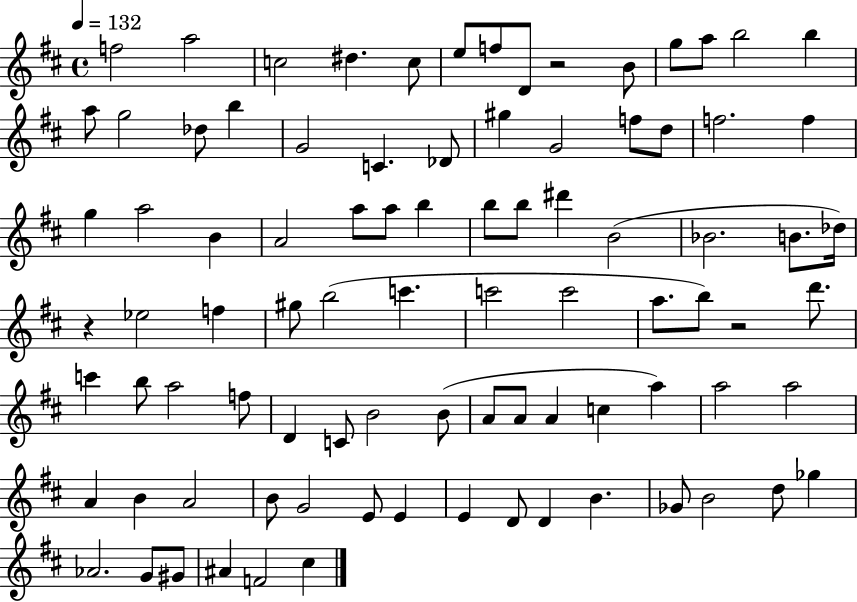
F5/h A5/h C5/h D#5/q. C5/e E5/e F5/e D4/e R/h B4/e G5/e A5/e B5/h B5/q A5/e G5/h Db5/e B5/q G4/h C4/q. Db4/e G#5/q G4/h F5/e D5/e F5/h. F5/q G5/q A5/h B4/q A4/h A5/e A5/e B5/q B5/e B5/e D#6/q B4/h Bb4/h. B4/e. Db5/s R/q Eb5/h F5/q G#5/e B5/h C6/q. C6/h C6/h A5/e. B5/e R/h D6/e. C6/q B5/e A5/h F5/e D4/q C4/e B4/h B4/e A4/e A4/e A4/q C5/q A5/q A5/h A5/h A4/q B4/q A4/h B4/e G4/h E4/e E4/q E4/q D4/e D4/q B4/q. Gb4/e B4/h D5/e Gb5/q Ab4/h. G4/e G#4/e A#4/q F4/h C#5/q